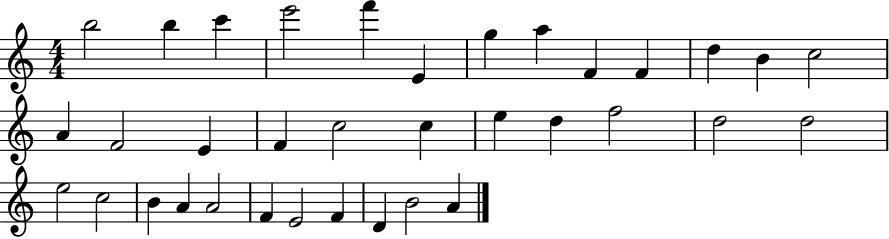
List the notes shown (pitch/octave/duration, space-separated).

B5/h B5/q C6/q E6/h F6/q E4/q G5/q A5/q F4/q F4/q D5/q B4/q C5/h A4/q F4/h E4/q F4/q C5/h C5/q E5/q D5/q F5/h D5/h D5/h E5/h C5/h B4/q A4/q A4/h F4/q E4/h F4/q D4/q B4/h A4/q